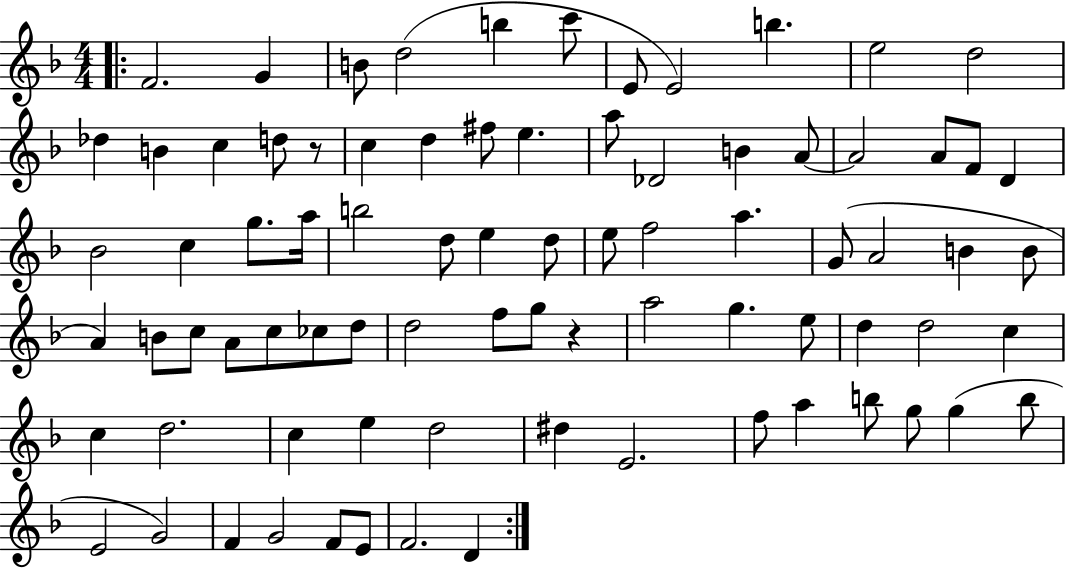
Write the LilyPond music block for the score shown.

{
  \clef treble
  \numericTimeSignature
  \time 4/4
  \key f \major
  \repeat volta 2 { \bar ".|:" f'2. g'4 | b'8 d''2( b''4 c'''8 | e'8 e'2) b''4. | e''2 d''2 | \break des''4 b'4 c''4 d''8 r8 | c''4 d''4 fis''8 e''4. | a''8 des'2 b'4 a'8~ | a'2 a'8 f'8 d'4 | \break bes'2 c''4 g''8. a''16 | b''2 d''8 e''4 d''8 | e''8 f''2 a''4. | g'8( a'2 b'4 b'8 | \break a'4) b'8 c''8 a'8 c''8 ces''8 d''8 | d''2 f''8 g''8 r4 | a''2 g''4. e''8 | d''4 d''2 c''4 | \break c''4 d''2. | c''4 e''4 d''2 | dis''4 e'2. | f''8 a''4 b''8 g''8 g''4( b''8 | \break e'2 g'2) | f'4 g'2 f'8 e'8 | f'2. d'4 | }
}